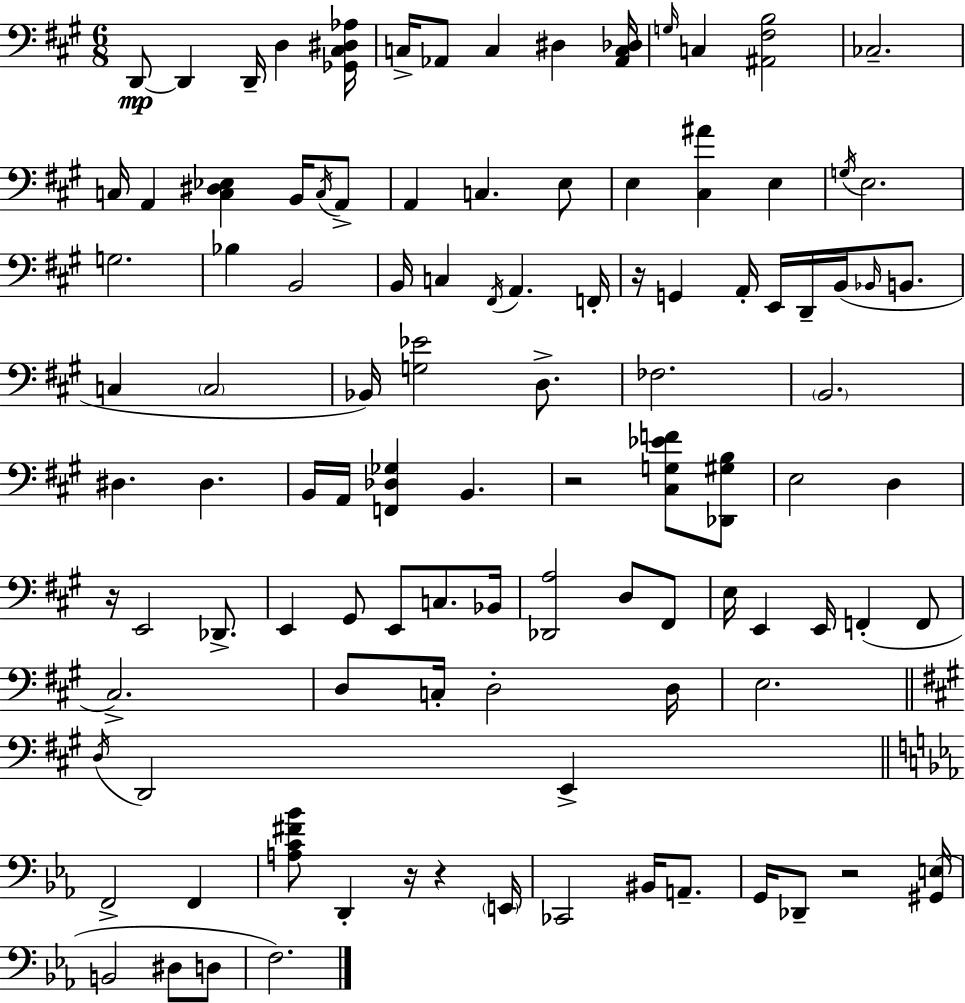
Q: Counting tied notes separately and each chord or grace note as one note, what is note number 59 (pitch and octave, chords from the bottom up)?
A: E3